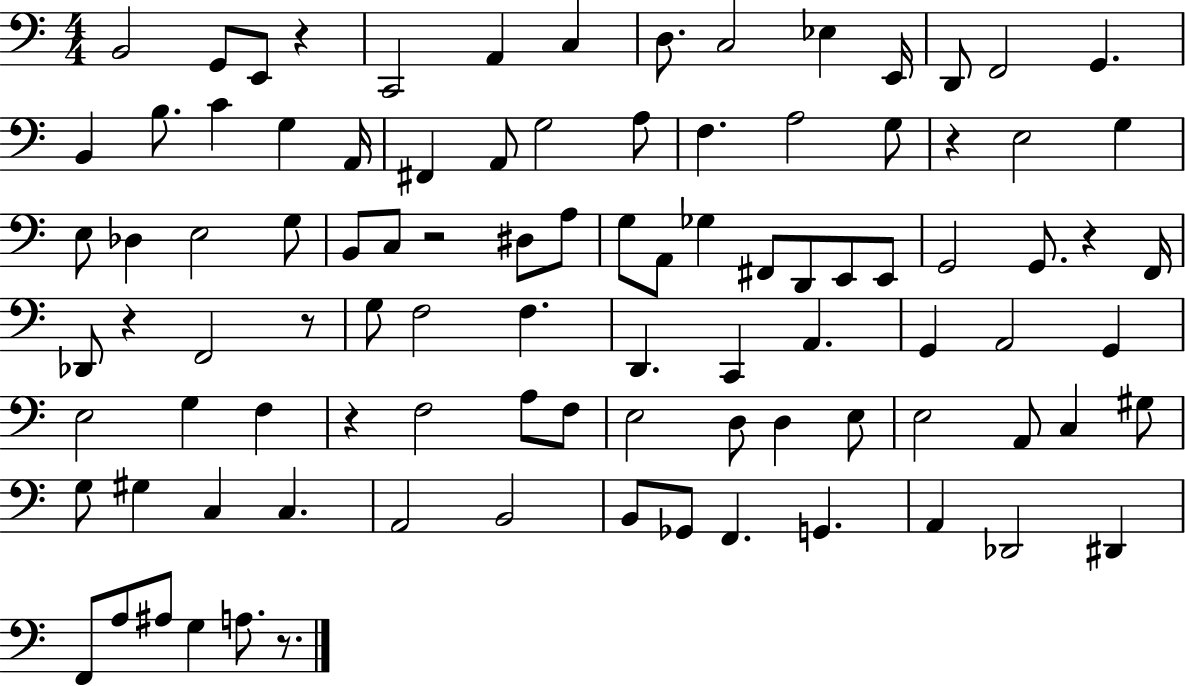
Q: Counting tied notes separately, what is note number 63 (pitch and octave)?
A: E3